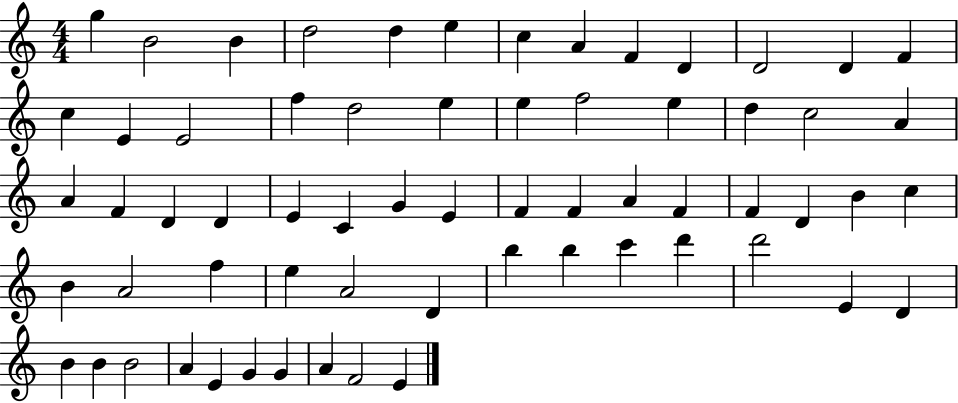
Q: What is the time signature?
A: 4/4